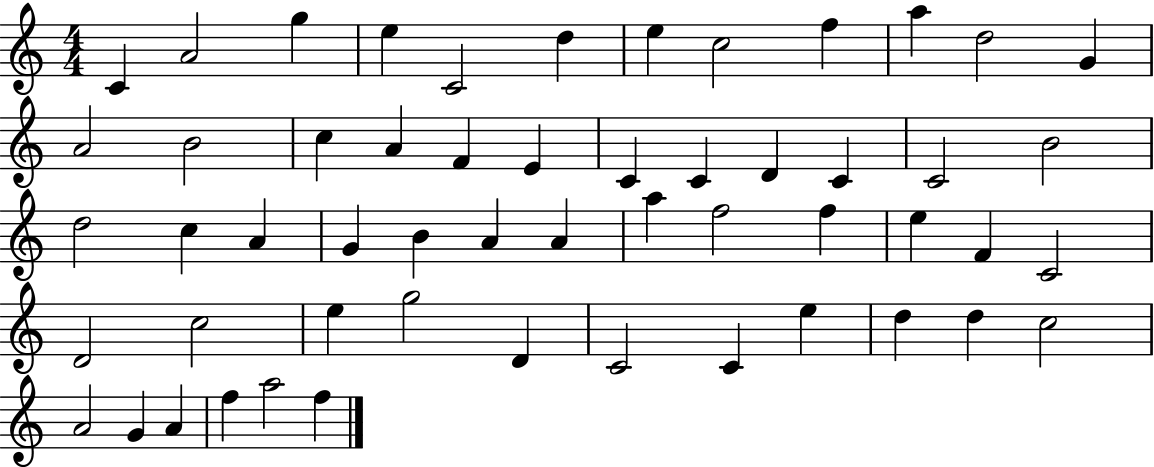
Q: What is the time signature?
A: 4/4